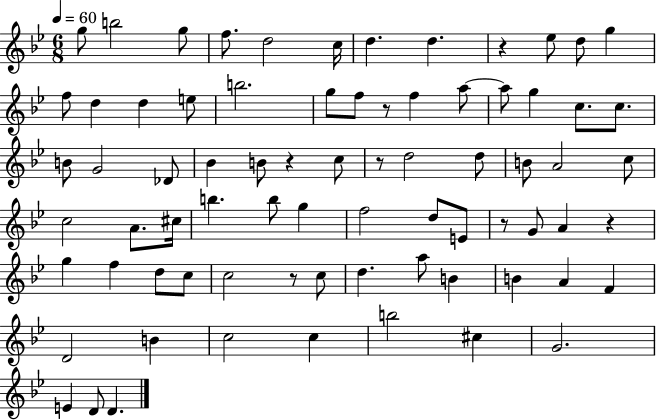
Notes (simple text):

G5/e B5/h G5/e F5/e. D5/h C5/s D5/q. D5/q. R/q Eb5/e D5/e G5/q F5/e D5/q D5/q E5/e B5/h. G5/e F5/e R/e F5/q A5/e A5/e G5/q C5/e. C5/e. B4/e G4/h Db4/e Bb4/q B4/e R/q C5/e R/e D5/h D5/e B4/e A4/h C5/e C5/h A4/e. C#5/s B5/q. B5/e G5/q F5/h D5/e E4/e R/e G4/e A4/q R/q G5/q F5/q D5/e C5/e C5/h R/e C5/e D5/q. A5/e B4/q B4/q A4/q F4/q D4/h B4/q C5/h C5/q B5/h C#5/q G4/h. E4/q D4/e D4/q.